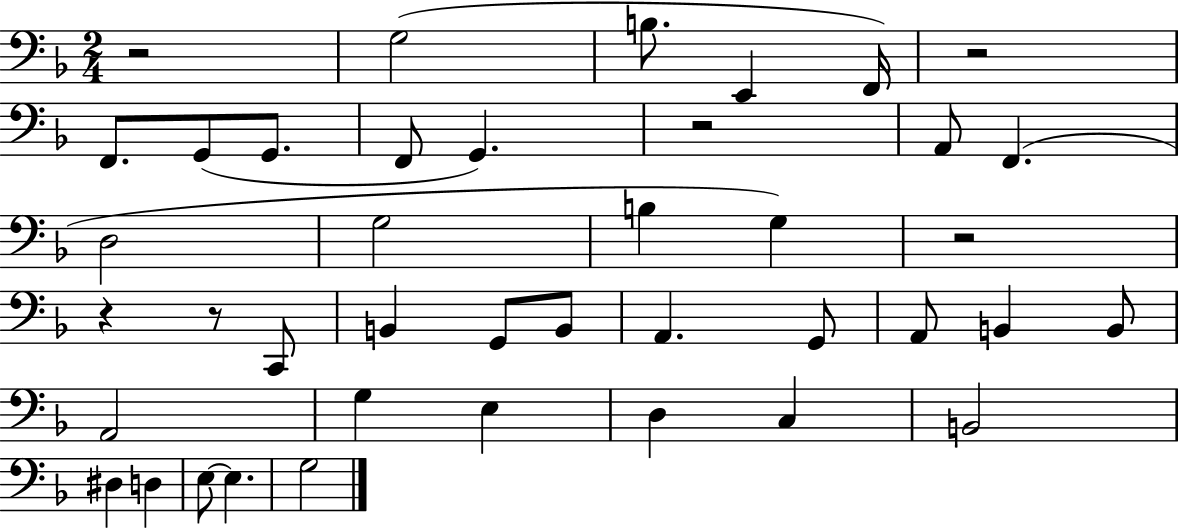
R/h G3/h B3/e. E2/q F2/s R/h F2/e. G2/e G2/e. F2/e G2/q. R/h A2/e F2/q. D3/h G3/h B3/q G3/q R/h R/q R/e C2/e B2/q G2/e B2/e A2/q. G2/e A2/e B2/q B2/e A2/h G3/q E3/q D3/q C3/q B2/h D#3/q D3/q E3/e E3/q. G3/h